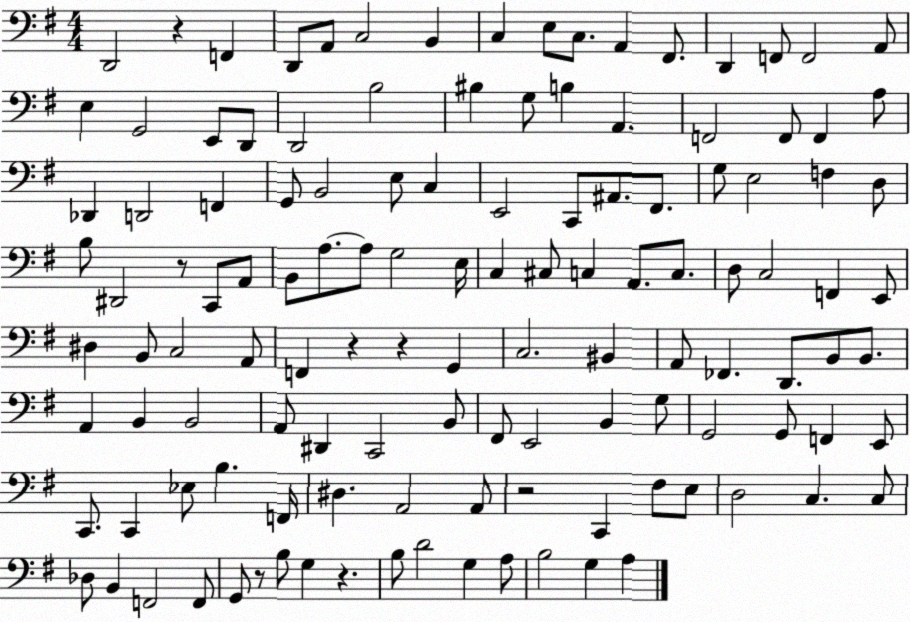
X:1
T:
M:4/4
L:1/8
K:G clef=bass
D,,4 z2 =F,,2 | D,, A,, C,4 B,,2 | C,2 E, C,3/2 A,,2 F,,3/2 | D,,2 =F,, =F,,4 A,, |
E,2 G,,4 E,, D,, | D,,4 B,4 | ^B,2 G, =B,2 A,,3 | =F,,4 =F,, =F,,2 A, |
_D,,2 =D,,4 =F,,2 | G,, B,,4 E, C,2 | E,,4 C,, ^A,,3/2 F,,3/2 | G, E,4 =F,2 D, |
B, ^D,,4 z C,, A,, | B,, A,3/2- A, G,4 E,/2 | C,2 ^C, =C,2 A,,3/2 =C,3/2 | D, C,4 =F,,2 E,, |
^D,2 B,, C,4 A,, | =F,,2 z2 z2 G,,2 | C,6 ^B,,2 | A,, _F,,3 D,,3/2 B,, B,,3/2 |
A,,2 B,,2 B,,4 | A,, ^D,,2 C,,4 B,, | F,, E,,4 B,,2 G, | G,,4 G,, =F,,2 E,, |
C,,3/2 C,,2 _E, B,3 =F,,/2 | ^D,3 A,,4 A,, | z4 C,,2 F, E, | D,4 C,3 C, |
_D, B,,2 =F,,4 =F,, | G,, z B, G,2 z3 | B, D4 G,2 A, | B,4 G,2 A,2 |]